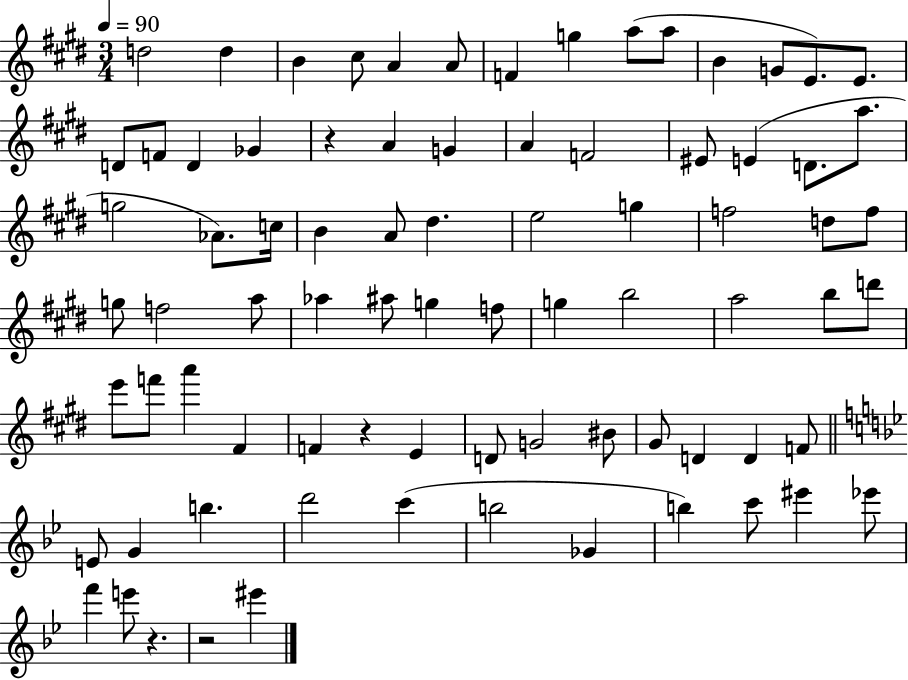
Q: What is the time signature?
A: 3/4